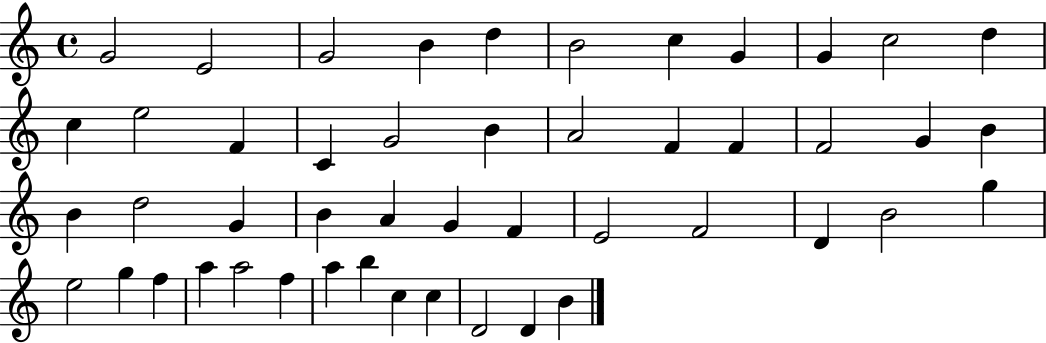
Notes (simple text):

G4/h E4/h G4/h B4/q D5/q B4/h C5/q G4/q G4/q C5/h D5/q C5/q E5/h F4/q C4/q G4/h B4/q A4/h F4/q F4/q F4/h G4/q B4/q B4/q D5/h G4/q B4/q A4/q G4/q F4/q E4/h F4/h D4/q B4/h G5/q E5/h G5/q F5/q A5/q A5/h F5/q A5/q B5/q C5/q C5/q D4/h D4/q B4/q